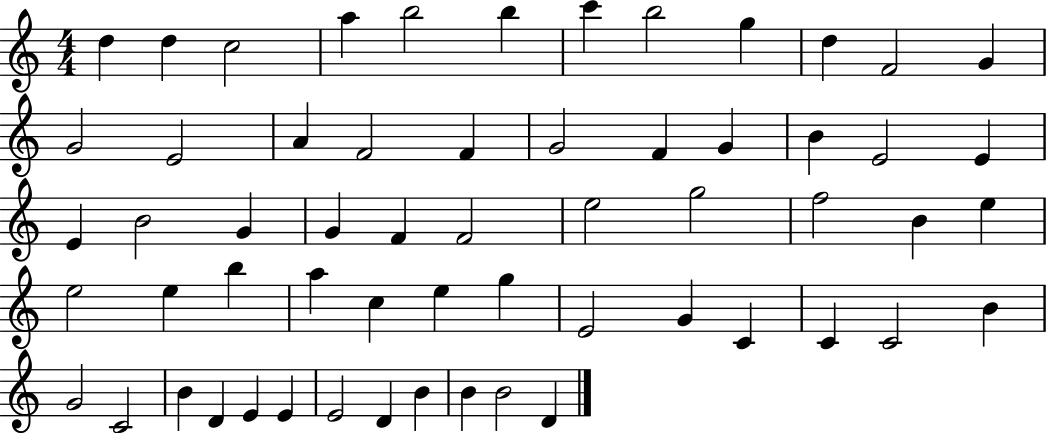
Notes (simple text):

D5/q D5/q C5/h A5/q B5/h B5/q C6/q B5/h G5/q D5/q F4/h G4/q G4/h E4/h A4/q F4/h F4/q G4/h F4/q G4/q B4/q E4/h E4/q E4/q B4/h G4/q G4/q F4/q F4/h E5/h G5/h F5/h B4/q E5/q E5/h E5/q B5/q A5/q C5/q E5/q G5/q E4/h G4/q C4/q C4/q C4/h B4/q G4/h C4/h B4/q D4/q E4/q E4/q E4/h D4/q B4/q B4/q B4/h D4/q